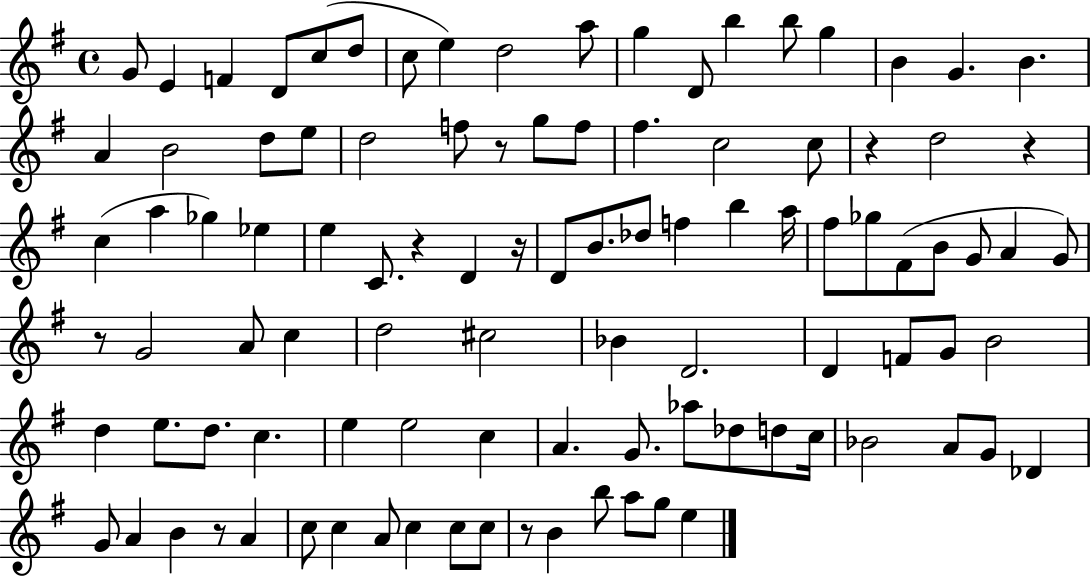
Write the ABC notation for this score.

X:1
T:
M:C
L:1/8
K:G
G E2 =F2 D (c d | c e2) d4 a | g2 D b2 b g2 | B2 G3 B3 |
A2 B4 d e | d4 =f z g =f | f3 c4 c | z2 d4 z2 |
(c2 a2 _g2) _e2 | e2 C3/2 z2 D2 z/2 | D B3/2 _d =f2 b2 a/2 | f _g (F B =G A2 =G) |
z G4 A c2 | d4 ^c4 | _B2 D6 | D2 =F G B4 |
d2 e3/2 d3/2 c3 | e2 e4 c2 | A3 G3/2 _a _d =d c/2 | _B4 A G _D2 |
G A2 B2 z A2 | c c2 A c2 c c | z B2 b a g e2 |]